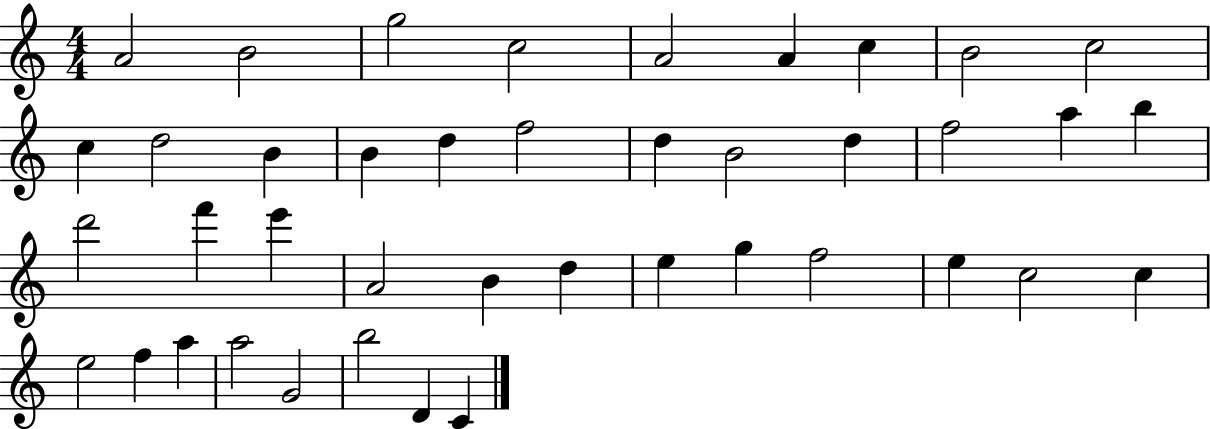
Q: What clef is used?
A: treble